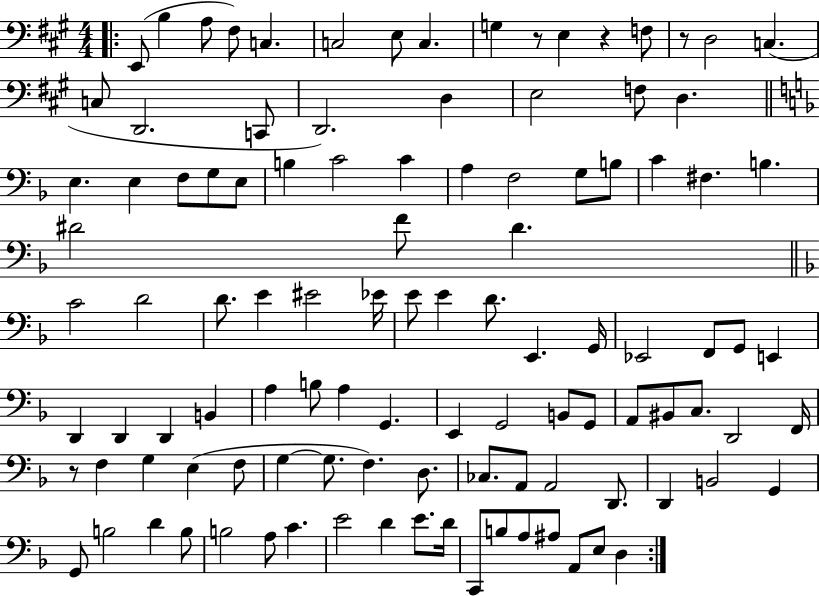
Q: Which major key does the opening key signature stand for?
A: A major